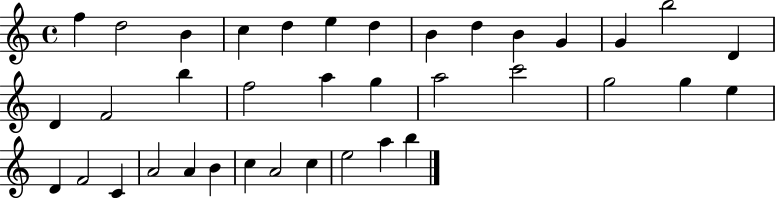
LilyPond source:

{
  \clef treble
  \time 4/4
  \defaultTimeSignature
  \key c \major
  f''4 d''2 b'4 | c''4 d''4 e''4 d''4 | b'4 d''4 b'4 g'4 | g'4 b''2 d'4 | \break d'4 f'2 b''4 | f''2 a''4 g''4 | a''2 c'''2 | g''2 g''4 e''4 | \break d'4 f'2 c'4 | a'2 a'4 b'4 | c''4 a'2 c''4 | e''2 a''4 b''4 | \break \bar "|."
}